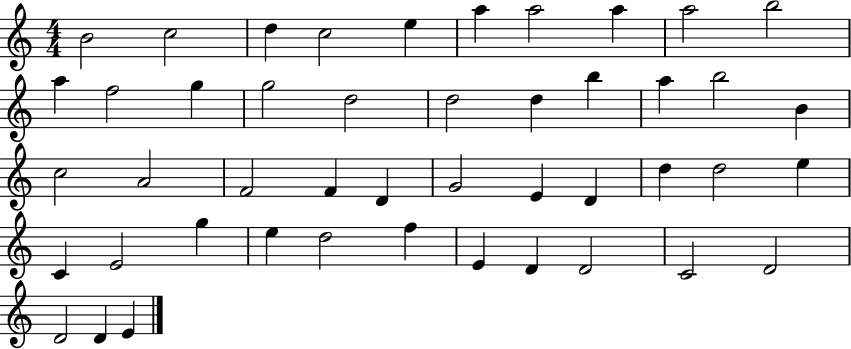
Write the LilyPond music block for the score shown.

{
  \clef treble
  \numericTimeSignature
  \time 4/4
  \key c \major
  b'2 c''2 | d''4 c''2 e''4 | a''4 a''2 a''4 | a''2 b''2 | \break a''4 f''2 g''4 | g''2 d''2 | d''2 d''4 b''4 | a''4 b''2 b'4 | \break c''2 a'2 | f'2 f'4 d'4 | g'2 e'4 d'4 | d''4 d''2 e''4 | \break c'4 e'2 g''4 | e''4 d''2 f''4 | e'4 d'4 d'2 | c'2 d'2 | \break d'2 d'4 e'4 | \bar "|."
}